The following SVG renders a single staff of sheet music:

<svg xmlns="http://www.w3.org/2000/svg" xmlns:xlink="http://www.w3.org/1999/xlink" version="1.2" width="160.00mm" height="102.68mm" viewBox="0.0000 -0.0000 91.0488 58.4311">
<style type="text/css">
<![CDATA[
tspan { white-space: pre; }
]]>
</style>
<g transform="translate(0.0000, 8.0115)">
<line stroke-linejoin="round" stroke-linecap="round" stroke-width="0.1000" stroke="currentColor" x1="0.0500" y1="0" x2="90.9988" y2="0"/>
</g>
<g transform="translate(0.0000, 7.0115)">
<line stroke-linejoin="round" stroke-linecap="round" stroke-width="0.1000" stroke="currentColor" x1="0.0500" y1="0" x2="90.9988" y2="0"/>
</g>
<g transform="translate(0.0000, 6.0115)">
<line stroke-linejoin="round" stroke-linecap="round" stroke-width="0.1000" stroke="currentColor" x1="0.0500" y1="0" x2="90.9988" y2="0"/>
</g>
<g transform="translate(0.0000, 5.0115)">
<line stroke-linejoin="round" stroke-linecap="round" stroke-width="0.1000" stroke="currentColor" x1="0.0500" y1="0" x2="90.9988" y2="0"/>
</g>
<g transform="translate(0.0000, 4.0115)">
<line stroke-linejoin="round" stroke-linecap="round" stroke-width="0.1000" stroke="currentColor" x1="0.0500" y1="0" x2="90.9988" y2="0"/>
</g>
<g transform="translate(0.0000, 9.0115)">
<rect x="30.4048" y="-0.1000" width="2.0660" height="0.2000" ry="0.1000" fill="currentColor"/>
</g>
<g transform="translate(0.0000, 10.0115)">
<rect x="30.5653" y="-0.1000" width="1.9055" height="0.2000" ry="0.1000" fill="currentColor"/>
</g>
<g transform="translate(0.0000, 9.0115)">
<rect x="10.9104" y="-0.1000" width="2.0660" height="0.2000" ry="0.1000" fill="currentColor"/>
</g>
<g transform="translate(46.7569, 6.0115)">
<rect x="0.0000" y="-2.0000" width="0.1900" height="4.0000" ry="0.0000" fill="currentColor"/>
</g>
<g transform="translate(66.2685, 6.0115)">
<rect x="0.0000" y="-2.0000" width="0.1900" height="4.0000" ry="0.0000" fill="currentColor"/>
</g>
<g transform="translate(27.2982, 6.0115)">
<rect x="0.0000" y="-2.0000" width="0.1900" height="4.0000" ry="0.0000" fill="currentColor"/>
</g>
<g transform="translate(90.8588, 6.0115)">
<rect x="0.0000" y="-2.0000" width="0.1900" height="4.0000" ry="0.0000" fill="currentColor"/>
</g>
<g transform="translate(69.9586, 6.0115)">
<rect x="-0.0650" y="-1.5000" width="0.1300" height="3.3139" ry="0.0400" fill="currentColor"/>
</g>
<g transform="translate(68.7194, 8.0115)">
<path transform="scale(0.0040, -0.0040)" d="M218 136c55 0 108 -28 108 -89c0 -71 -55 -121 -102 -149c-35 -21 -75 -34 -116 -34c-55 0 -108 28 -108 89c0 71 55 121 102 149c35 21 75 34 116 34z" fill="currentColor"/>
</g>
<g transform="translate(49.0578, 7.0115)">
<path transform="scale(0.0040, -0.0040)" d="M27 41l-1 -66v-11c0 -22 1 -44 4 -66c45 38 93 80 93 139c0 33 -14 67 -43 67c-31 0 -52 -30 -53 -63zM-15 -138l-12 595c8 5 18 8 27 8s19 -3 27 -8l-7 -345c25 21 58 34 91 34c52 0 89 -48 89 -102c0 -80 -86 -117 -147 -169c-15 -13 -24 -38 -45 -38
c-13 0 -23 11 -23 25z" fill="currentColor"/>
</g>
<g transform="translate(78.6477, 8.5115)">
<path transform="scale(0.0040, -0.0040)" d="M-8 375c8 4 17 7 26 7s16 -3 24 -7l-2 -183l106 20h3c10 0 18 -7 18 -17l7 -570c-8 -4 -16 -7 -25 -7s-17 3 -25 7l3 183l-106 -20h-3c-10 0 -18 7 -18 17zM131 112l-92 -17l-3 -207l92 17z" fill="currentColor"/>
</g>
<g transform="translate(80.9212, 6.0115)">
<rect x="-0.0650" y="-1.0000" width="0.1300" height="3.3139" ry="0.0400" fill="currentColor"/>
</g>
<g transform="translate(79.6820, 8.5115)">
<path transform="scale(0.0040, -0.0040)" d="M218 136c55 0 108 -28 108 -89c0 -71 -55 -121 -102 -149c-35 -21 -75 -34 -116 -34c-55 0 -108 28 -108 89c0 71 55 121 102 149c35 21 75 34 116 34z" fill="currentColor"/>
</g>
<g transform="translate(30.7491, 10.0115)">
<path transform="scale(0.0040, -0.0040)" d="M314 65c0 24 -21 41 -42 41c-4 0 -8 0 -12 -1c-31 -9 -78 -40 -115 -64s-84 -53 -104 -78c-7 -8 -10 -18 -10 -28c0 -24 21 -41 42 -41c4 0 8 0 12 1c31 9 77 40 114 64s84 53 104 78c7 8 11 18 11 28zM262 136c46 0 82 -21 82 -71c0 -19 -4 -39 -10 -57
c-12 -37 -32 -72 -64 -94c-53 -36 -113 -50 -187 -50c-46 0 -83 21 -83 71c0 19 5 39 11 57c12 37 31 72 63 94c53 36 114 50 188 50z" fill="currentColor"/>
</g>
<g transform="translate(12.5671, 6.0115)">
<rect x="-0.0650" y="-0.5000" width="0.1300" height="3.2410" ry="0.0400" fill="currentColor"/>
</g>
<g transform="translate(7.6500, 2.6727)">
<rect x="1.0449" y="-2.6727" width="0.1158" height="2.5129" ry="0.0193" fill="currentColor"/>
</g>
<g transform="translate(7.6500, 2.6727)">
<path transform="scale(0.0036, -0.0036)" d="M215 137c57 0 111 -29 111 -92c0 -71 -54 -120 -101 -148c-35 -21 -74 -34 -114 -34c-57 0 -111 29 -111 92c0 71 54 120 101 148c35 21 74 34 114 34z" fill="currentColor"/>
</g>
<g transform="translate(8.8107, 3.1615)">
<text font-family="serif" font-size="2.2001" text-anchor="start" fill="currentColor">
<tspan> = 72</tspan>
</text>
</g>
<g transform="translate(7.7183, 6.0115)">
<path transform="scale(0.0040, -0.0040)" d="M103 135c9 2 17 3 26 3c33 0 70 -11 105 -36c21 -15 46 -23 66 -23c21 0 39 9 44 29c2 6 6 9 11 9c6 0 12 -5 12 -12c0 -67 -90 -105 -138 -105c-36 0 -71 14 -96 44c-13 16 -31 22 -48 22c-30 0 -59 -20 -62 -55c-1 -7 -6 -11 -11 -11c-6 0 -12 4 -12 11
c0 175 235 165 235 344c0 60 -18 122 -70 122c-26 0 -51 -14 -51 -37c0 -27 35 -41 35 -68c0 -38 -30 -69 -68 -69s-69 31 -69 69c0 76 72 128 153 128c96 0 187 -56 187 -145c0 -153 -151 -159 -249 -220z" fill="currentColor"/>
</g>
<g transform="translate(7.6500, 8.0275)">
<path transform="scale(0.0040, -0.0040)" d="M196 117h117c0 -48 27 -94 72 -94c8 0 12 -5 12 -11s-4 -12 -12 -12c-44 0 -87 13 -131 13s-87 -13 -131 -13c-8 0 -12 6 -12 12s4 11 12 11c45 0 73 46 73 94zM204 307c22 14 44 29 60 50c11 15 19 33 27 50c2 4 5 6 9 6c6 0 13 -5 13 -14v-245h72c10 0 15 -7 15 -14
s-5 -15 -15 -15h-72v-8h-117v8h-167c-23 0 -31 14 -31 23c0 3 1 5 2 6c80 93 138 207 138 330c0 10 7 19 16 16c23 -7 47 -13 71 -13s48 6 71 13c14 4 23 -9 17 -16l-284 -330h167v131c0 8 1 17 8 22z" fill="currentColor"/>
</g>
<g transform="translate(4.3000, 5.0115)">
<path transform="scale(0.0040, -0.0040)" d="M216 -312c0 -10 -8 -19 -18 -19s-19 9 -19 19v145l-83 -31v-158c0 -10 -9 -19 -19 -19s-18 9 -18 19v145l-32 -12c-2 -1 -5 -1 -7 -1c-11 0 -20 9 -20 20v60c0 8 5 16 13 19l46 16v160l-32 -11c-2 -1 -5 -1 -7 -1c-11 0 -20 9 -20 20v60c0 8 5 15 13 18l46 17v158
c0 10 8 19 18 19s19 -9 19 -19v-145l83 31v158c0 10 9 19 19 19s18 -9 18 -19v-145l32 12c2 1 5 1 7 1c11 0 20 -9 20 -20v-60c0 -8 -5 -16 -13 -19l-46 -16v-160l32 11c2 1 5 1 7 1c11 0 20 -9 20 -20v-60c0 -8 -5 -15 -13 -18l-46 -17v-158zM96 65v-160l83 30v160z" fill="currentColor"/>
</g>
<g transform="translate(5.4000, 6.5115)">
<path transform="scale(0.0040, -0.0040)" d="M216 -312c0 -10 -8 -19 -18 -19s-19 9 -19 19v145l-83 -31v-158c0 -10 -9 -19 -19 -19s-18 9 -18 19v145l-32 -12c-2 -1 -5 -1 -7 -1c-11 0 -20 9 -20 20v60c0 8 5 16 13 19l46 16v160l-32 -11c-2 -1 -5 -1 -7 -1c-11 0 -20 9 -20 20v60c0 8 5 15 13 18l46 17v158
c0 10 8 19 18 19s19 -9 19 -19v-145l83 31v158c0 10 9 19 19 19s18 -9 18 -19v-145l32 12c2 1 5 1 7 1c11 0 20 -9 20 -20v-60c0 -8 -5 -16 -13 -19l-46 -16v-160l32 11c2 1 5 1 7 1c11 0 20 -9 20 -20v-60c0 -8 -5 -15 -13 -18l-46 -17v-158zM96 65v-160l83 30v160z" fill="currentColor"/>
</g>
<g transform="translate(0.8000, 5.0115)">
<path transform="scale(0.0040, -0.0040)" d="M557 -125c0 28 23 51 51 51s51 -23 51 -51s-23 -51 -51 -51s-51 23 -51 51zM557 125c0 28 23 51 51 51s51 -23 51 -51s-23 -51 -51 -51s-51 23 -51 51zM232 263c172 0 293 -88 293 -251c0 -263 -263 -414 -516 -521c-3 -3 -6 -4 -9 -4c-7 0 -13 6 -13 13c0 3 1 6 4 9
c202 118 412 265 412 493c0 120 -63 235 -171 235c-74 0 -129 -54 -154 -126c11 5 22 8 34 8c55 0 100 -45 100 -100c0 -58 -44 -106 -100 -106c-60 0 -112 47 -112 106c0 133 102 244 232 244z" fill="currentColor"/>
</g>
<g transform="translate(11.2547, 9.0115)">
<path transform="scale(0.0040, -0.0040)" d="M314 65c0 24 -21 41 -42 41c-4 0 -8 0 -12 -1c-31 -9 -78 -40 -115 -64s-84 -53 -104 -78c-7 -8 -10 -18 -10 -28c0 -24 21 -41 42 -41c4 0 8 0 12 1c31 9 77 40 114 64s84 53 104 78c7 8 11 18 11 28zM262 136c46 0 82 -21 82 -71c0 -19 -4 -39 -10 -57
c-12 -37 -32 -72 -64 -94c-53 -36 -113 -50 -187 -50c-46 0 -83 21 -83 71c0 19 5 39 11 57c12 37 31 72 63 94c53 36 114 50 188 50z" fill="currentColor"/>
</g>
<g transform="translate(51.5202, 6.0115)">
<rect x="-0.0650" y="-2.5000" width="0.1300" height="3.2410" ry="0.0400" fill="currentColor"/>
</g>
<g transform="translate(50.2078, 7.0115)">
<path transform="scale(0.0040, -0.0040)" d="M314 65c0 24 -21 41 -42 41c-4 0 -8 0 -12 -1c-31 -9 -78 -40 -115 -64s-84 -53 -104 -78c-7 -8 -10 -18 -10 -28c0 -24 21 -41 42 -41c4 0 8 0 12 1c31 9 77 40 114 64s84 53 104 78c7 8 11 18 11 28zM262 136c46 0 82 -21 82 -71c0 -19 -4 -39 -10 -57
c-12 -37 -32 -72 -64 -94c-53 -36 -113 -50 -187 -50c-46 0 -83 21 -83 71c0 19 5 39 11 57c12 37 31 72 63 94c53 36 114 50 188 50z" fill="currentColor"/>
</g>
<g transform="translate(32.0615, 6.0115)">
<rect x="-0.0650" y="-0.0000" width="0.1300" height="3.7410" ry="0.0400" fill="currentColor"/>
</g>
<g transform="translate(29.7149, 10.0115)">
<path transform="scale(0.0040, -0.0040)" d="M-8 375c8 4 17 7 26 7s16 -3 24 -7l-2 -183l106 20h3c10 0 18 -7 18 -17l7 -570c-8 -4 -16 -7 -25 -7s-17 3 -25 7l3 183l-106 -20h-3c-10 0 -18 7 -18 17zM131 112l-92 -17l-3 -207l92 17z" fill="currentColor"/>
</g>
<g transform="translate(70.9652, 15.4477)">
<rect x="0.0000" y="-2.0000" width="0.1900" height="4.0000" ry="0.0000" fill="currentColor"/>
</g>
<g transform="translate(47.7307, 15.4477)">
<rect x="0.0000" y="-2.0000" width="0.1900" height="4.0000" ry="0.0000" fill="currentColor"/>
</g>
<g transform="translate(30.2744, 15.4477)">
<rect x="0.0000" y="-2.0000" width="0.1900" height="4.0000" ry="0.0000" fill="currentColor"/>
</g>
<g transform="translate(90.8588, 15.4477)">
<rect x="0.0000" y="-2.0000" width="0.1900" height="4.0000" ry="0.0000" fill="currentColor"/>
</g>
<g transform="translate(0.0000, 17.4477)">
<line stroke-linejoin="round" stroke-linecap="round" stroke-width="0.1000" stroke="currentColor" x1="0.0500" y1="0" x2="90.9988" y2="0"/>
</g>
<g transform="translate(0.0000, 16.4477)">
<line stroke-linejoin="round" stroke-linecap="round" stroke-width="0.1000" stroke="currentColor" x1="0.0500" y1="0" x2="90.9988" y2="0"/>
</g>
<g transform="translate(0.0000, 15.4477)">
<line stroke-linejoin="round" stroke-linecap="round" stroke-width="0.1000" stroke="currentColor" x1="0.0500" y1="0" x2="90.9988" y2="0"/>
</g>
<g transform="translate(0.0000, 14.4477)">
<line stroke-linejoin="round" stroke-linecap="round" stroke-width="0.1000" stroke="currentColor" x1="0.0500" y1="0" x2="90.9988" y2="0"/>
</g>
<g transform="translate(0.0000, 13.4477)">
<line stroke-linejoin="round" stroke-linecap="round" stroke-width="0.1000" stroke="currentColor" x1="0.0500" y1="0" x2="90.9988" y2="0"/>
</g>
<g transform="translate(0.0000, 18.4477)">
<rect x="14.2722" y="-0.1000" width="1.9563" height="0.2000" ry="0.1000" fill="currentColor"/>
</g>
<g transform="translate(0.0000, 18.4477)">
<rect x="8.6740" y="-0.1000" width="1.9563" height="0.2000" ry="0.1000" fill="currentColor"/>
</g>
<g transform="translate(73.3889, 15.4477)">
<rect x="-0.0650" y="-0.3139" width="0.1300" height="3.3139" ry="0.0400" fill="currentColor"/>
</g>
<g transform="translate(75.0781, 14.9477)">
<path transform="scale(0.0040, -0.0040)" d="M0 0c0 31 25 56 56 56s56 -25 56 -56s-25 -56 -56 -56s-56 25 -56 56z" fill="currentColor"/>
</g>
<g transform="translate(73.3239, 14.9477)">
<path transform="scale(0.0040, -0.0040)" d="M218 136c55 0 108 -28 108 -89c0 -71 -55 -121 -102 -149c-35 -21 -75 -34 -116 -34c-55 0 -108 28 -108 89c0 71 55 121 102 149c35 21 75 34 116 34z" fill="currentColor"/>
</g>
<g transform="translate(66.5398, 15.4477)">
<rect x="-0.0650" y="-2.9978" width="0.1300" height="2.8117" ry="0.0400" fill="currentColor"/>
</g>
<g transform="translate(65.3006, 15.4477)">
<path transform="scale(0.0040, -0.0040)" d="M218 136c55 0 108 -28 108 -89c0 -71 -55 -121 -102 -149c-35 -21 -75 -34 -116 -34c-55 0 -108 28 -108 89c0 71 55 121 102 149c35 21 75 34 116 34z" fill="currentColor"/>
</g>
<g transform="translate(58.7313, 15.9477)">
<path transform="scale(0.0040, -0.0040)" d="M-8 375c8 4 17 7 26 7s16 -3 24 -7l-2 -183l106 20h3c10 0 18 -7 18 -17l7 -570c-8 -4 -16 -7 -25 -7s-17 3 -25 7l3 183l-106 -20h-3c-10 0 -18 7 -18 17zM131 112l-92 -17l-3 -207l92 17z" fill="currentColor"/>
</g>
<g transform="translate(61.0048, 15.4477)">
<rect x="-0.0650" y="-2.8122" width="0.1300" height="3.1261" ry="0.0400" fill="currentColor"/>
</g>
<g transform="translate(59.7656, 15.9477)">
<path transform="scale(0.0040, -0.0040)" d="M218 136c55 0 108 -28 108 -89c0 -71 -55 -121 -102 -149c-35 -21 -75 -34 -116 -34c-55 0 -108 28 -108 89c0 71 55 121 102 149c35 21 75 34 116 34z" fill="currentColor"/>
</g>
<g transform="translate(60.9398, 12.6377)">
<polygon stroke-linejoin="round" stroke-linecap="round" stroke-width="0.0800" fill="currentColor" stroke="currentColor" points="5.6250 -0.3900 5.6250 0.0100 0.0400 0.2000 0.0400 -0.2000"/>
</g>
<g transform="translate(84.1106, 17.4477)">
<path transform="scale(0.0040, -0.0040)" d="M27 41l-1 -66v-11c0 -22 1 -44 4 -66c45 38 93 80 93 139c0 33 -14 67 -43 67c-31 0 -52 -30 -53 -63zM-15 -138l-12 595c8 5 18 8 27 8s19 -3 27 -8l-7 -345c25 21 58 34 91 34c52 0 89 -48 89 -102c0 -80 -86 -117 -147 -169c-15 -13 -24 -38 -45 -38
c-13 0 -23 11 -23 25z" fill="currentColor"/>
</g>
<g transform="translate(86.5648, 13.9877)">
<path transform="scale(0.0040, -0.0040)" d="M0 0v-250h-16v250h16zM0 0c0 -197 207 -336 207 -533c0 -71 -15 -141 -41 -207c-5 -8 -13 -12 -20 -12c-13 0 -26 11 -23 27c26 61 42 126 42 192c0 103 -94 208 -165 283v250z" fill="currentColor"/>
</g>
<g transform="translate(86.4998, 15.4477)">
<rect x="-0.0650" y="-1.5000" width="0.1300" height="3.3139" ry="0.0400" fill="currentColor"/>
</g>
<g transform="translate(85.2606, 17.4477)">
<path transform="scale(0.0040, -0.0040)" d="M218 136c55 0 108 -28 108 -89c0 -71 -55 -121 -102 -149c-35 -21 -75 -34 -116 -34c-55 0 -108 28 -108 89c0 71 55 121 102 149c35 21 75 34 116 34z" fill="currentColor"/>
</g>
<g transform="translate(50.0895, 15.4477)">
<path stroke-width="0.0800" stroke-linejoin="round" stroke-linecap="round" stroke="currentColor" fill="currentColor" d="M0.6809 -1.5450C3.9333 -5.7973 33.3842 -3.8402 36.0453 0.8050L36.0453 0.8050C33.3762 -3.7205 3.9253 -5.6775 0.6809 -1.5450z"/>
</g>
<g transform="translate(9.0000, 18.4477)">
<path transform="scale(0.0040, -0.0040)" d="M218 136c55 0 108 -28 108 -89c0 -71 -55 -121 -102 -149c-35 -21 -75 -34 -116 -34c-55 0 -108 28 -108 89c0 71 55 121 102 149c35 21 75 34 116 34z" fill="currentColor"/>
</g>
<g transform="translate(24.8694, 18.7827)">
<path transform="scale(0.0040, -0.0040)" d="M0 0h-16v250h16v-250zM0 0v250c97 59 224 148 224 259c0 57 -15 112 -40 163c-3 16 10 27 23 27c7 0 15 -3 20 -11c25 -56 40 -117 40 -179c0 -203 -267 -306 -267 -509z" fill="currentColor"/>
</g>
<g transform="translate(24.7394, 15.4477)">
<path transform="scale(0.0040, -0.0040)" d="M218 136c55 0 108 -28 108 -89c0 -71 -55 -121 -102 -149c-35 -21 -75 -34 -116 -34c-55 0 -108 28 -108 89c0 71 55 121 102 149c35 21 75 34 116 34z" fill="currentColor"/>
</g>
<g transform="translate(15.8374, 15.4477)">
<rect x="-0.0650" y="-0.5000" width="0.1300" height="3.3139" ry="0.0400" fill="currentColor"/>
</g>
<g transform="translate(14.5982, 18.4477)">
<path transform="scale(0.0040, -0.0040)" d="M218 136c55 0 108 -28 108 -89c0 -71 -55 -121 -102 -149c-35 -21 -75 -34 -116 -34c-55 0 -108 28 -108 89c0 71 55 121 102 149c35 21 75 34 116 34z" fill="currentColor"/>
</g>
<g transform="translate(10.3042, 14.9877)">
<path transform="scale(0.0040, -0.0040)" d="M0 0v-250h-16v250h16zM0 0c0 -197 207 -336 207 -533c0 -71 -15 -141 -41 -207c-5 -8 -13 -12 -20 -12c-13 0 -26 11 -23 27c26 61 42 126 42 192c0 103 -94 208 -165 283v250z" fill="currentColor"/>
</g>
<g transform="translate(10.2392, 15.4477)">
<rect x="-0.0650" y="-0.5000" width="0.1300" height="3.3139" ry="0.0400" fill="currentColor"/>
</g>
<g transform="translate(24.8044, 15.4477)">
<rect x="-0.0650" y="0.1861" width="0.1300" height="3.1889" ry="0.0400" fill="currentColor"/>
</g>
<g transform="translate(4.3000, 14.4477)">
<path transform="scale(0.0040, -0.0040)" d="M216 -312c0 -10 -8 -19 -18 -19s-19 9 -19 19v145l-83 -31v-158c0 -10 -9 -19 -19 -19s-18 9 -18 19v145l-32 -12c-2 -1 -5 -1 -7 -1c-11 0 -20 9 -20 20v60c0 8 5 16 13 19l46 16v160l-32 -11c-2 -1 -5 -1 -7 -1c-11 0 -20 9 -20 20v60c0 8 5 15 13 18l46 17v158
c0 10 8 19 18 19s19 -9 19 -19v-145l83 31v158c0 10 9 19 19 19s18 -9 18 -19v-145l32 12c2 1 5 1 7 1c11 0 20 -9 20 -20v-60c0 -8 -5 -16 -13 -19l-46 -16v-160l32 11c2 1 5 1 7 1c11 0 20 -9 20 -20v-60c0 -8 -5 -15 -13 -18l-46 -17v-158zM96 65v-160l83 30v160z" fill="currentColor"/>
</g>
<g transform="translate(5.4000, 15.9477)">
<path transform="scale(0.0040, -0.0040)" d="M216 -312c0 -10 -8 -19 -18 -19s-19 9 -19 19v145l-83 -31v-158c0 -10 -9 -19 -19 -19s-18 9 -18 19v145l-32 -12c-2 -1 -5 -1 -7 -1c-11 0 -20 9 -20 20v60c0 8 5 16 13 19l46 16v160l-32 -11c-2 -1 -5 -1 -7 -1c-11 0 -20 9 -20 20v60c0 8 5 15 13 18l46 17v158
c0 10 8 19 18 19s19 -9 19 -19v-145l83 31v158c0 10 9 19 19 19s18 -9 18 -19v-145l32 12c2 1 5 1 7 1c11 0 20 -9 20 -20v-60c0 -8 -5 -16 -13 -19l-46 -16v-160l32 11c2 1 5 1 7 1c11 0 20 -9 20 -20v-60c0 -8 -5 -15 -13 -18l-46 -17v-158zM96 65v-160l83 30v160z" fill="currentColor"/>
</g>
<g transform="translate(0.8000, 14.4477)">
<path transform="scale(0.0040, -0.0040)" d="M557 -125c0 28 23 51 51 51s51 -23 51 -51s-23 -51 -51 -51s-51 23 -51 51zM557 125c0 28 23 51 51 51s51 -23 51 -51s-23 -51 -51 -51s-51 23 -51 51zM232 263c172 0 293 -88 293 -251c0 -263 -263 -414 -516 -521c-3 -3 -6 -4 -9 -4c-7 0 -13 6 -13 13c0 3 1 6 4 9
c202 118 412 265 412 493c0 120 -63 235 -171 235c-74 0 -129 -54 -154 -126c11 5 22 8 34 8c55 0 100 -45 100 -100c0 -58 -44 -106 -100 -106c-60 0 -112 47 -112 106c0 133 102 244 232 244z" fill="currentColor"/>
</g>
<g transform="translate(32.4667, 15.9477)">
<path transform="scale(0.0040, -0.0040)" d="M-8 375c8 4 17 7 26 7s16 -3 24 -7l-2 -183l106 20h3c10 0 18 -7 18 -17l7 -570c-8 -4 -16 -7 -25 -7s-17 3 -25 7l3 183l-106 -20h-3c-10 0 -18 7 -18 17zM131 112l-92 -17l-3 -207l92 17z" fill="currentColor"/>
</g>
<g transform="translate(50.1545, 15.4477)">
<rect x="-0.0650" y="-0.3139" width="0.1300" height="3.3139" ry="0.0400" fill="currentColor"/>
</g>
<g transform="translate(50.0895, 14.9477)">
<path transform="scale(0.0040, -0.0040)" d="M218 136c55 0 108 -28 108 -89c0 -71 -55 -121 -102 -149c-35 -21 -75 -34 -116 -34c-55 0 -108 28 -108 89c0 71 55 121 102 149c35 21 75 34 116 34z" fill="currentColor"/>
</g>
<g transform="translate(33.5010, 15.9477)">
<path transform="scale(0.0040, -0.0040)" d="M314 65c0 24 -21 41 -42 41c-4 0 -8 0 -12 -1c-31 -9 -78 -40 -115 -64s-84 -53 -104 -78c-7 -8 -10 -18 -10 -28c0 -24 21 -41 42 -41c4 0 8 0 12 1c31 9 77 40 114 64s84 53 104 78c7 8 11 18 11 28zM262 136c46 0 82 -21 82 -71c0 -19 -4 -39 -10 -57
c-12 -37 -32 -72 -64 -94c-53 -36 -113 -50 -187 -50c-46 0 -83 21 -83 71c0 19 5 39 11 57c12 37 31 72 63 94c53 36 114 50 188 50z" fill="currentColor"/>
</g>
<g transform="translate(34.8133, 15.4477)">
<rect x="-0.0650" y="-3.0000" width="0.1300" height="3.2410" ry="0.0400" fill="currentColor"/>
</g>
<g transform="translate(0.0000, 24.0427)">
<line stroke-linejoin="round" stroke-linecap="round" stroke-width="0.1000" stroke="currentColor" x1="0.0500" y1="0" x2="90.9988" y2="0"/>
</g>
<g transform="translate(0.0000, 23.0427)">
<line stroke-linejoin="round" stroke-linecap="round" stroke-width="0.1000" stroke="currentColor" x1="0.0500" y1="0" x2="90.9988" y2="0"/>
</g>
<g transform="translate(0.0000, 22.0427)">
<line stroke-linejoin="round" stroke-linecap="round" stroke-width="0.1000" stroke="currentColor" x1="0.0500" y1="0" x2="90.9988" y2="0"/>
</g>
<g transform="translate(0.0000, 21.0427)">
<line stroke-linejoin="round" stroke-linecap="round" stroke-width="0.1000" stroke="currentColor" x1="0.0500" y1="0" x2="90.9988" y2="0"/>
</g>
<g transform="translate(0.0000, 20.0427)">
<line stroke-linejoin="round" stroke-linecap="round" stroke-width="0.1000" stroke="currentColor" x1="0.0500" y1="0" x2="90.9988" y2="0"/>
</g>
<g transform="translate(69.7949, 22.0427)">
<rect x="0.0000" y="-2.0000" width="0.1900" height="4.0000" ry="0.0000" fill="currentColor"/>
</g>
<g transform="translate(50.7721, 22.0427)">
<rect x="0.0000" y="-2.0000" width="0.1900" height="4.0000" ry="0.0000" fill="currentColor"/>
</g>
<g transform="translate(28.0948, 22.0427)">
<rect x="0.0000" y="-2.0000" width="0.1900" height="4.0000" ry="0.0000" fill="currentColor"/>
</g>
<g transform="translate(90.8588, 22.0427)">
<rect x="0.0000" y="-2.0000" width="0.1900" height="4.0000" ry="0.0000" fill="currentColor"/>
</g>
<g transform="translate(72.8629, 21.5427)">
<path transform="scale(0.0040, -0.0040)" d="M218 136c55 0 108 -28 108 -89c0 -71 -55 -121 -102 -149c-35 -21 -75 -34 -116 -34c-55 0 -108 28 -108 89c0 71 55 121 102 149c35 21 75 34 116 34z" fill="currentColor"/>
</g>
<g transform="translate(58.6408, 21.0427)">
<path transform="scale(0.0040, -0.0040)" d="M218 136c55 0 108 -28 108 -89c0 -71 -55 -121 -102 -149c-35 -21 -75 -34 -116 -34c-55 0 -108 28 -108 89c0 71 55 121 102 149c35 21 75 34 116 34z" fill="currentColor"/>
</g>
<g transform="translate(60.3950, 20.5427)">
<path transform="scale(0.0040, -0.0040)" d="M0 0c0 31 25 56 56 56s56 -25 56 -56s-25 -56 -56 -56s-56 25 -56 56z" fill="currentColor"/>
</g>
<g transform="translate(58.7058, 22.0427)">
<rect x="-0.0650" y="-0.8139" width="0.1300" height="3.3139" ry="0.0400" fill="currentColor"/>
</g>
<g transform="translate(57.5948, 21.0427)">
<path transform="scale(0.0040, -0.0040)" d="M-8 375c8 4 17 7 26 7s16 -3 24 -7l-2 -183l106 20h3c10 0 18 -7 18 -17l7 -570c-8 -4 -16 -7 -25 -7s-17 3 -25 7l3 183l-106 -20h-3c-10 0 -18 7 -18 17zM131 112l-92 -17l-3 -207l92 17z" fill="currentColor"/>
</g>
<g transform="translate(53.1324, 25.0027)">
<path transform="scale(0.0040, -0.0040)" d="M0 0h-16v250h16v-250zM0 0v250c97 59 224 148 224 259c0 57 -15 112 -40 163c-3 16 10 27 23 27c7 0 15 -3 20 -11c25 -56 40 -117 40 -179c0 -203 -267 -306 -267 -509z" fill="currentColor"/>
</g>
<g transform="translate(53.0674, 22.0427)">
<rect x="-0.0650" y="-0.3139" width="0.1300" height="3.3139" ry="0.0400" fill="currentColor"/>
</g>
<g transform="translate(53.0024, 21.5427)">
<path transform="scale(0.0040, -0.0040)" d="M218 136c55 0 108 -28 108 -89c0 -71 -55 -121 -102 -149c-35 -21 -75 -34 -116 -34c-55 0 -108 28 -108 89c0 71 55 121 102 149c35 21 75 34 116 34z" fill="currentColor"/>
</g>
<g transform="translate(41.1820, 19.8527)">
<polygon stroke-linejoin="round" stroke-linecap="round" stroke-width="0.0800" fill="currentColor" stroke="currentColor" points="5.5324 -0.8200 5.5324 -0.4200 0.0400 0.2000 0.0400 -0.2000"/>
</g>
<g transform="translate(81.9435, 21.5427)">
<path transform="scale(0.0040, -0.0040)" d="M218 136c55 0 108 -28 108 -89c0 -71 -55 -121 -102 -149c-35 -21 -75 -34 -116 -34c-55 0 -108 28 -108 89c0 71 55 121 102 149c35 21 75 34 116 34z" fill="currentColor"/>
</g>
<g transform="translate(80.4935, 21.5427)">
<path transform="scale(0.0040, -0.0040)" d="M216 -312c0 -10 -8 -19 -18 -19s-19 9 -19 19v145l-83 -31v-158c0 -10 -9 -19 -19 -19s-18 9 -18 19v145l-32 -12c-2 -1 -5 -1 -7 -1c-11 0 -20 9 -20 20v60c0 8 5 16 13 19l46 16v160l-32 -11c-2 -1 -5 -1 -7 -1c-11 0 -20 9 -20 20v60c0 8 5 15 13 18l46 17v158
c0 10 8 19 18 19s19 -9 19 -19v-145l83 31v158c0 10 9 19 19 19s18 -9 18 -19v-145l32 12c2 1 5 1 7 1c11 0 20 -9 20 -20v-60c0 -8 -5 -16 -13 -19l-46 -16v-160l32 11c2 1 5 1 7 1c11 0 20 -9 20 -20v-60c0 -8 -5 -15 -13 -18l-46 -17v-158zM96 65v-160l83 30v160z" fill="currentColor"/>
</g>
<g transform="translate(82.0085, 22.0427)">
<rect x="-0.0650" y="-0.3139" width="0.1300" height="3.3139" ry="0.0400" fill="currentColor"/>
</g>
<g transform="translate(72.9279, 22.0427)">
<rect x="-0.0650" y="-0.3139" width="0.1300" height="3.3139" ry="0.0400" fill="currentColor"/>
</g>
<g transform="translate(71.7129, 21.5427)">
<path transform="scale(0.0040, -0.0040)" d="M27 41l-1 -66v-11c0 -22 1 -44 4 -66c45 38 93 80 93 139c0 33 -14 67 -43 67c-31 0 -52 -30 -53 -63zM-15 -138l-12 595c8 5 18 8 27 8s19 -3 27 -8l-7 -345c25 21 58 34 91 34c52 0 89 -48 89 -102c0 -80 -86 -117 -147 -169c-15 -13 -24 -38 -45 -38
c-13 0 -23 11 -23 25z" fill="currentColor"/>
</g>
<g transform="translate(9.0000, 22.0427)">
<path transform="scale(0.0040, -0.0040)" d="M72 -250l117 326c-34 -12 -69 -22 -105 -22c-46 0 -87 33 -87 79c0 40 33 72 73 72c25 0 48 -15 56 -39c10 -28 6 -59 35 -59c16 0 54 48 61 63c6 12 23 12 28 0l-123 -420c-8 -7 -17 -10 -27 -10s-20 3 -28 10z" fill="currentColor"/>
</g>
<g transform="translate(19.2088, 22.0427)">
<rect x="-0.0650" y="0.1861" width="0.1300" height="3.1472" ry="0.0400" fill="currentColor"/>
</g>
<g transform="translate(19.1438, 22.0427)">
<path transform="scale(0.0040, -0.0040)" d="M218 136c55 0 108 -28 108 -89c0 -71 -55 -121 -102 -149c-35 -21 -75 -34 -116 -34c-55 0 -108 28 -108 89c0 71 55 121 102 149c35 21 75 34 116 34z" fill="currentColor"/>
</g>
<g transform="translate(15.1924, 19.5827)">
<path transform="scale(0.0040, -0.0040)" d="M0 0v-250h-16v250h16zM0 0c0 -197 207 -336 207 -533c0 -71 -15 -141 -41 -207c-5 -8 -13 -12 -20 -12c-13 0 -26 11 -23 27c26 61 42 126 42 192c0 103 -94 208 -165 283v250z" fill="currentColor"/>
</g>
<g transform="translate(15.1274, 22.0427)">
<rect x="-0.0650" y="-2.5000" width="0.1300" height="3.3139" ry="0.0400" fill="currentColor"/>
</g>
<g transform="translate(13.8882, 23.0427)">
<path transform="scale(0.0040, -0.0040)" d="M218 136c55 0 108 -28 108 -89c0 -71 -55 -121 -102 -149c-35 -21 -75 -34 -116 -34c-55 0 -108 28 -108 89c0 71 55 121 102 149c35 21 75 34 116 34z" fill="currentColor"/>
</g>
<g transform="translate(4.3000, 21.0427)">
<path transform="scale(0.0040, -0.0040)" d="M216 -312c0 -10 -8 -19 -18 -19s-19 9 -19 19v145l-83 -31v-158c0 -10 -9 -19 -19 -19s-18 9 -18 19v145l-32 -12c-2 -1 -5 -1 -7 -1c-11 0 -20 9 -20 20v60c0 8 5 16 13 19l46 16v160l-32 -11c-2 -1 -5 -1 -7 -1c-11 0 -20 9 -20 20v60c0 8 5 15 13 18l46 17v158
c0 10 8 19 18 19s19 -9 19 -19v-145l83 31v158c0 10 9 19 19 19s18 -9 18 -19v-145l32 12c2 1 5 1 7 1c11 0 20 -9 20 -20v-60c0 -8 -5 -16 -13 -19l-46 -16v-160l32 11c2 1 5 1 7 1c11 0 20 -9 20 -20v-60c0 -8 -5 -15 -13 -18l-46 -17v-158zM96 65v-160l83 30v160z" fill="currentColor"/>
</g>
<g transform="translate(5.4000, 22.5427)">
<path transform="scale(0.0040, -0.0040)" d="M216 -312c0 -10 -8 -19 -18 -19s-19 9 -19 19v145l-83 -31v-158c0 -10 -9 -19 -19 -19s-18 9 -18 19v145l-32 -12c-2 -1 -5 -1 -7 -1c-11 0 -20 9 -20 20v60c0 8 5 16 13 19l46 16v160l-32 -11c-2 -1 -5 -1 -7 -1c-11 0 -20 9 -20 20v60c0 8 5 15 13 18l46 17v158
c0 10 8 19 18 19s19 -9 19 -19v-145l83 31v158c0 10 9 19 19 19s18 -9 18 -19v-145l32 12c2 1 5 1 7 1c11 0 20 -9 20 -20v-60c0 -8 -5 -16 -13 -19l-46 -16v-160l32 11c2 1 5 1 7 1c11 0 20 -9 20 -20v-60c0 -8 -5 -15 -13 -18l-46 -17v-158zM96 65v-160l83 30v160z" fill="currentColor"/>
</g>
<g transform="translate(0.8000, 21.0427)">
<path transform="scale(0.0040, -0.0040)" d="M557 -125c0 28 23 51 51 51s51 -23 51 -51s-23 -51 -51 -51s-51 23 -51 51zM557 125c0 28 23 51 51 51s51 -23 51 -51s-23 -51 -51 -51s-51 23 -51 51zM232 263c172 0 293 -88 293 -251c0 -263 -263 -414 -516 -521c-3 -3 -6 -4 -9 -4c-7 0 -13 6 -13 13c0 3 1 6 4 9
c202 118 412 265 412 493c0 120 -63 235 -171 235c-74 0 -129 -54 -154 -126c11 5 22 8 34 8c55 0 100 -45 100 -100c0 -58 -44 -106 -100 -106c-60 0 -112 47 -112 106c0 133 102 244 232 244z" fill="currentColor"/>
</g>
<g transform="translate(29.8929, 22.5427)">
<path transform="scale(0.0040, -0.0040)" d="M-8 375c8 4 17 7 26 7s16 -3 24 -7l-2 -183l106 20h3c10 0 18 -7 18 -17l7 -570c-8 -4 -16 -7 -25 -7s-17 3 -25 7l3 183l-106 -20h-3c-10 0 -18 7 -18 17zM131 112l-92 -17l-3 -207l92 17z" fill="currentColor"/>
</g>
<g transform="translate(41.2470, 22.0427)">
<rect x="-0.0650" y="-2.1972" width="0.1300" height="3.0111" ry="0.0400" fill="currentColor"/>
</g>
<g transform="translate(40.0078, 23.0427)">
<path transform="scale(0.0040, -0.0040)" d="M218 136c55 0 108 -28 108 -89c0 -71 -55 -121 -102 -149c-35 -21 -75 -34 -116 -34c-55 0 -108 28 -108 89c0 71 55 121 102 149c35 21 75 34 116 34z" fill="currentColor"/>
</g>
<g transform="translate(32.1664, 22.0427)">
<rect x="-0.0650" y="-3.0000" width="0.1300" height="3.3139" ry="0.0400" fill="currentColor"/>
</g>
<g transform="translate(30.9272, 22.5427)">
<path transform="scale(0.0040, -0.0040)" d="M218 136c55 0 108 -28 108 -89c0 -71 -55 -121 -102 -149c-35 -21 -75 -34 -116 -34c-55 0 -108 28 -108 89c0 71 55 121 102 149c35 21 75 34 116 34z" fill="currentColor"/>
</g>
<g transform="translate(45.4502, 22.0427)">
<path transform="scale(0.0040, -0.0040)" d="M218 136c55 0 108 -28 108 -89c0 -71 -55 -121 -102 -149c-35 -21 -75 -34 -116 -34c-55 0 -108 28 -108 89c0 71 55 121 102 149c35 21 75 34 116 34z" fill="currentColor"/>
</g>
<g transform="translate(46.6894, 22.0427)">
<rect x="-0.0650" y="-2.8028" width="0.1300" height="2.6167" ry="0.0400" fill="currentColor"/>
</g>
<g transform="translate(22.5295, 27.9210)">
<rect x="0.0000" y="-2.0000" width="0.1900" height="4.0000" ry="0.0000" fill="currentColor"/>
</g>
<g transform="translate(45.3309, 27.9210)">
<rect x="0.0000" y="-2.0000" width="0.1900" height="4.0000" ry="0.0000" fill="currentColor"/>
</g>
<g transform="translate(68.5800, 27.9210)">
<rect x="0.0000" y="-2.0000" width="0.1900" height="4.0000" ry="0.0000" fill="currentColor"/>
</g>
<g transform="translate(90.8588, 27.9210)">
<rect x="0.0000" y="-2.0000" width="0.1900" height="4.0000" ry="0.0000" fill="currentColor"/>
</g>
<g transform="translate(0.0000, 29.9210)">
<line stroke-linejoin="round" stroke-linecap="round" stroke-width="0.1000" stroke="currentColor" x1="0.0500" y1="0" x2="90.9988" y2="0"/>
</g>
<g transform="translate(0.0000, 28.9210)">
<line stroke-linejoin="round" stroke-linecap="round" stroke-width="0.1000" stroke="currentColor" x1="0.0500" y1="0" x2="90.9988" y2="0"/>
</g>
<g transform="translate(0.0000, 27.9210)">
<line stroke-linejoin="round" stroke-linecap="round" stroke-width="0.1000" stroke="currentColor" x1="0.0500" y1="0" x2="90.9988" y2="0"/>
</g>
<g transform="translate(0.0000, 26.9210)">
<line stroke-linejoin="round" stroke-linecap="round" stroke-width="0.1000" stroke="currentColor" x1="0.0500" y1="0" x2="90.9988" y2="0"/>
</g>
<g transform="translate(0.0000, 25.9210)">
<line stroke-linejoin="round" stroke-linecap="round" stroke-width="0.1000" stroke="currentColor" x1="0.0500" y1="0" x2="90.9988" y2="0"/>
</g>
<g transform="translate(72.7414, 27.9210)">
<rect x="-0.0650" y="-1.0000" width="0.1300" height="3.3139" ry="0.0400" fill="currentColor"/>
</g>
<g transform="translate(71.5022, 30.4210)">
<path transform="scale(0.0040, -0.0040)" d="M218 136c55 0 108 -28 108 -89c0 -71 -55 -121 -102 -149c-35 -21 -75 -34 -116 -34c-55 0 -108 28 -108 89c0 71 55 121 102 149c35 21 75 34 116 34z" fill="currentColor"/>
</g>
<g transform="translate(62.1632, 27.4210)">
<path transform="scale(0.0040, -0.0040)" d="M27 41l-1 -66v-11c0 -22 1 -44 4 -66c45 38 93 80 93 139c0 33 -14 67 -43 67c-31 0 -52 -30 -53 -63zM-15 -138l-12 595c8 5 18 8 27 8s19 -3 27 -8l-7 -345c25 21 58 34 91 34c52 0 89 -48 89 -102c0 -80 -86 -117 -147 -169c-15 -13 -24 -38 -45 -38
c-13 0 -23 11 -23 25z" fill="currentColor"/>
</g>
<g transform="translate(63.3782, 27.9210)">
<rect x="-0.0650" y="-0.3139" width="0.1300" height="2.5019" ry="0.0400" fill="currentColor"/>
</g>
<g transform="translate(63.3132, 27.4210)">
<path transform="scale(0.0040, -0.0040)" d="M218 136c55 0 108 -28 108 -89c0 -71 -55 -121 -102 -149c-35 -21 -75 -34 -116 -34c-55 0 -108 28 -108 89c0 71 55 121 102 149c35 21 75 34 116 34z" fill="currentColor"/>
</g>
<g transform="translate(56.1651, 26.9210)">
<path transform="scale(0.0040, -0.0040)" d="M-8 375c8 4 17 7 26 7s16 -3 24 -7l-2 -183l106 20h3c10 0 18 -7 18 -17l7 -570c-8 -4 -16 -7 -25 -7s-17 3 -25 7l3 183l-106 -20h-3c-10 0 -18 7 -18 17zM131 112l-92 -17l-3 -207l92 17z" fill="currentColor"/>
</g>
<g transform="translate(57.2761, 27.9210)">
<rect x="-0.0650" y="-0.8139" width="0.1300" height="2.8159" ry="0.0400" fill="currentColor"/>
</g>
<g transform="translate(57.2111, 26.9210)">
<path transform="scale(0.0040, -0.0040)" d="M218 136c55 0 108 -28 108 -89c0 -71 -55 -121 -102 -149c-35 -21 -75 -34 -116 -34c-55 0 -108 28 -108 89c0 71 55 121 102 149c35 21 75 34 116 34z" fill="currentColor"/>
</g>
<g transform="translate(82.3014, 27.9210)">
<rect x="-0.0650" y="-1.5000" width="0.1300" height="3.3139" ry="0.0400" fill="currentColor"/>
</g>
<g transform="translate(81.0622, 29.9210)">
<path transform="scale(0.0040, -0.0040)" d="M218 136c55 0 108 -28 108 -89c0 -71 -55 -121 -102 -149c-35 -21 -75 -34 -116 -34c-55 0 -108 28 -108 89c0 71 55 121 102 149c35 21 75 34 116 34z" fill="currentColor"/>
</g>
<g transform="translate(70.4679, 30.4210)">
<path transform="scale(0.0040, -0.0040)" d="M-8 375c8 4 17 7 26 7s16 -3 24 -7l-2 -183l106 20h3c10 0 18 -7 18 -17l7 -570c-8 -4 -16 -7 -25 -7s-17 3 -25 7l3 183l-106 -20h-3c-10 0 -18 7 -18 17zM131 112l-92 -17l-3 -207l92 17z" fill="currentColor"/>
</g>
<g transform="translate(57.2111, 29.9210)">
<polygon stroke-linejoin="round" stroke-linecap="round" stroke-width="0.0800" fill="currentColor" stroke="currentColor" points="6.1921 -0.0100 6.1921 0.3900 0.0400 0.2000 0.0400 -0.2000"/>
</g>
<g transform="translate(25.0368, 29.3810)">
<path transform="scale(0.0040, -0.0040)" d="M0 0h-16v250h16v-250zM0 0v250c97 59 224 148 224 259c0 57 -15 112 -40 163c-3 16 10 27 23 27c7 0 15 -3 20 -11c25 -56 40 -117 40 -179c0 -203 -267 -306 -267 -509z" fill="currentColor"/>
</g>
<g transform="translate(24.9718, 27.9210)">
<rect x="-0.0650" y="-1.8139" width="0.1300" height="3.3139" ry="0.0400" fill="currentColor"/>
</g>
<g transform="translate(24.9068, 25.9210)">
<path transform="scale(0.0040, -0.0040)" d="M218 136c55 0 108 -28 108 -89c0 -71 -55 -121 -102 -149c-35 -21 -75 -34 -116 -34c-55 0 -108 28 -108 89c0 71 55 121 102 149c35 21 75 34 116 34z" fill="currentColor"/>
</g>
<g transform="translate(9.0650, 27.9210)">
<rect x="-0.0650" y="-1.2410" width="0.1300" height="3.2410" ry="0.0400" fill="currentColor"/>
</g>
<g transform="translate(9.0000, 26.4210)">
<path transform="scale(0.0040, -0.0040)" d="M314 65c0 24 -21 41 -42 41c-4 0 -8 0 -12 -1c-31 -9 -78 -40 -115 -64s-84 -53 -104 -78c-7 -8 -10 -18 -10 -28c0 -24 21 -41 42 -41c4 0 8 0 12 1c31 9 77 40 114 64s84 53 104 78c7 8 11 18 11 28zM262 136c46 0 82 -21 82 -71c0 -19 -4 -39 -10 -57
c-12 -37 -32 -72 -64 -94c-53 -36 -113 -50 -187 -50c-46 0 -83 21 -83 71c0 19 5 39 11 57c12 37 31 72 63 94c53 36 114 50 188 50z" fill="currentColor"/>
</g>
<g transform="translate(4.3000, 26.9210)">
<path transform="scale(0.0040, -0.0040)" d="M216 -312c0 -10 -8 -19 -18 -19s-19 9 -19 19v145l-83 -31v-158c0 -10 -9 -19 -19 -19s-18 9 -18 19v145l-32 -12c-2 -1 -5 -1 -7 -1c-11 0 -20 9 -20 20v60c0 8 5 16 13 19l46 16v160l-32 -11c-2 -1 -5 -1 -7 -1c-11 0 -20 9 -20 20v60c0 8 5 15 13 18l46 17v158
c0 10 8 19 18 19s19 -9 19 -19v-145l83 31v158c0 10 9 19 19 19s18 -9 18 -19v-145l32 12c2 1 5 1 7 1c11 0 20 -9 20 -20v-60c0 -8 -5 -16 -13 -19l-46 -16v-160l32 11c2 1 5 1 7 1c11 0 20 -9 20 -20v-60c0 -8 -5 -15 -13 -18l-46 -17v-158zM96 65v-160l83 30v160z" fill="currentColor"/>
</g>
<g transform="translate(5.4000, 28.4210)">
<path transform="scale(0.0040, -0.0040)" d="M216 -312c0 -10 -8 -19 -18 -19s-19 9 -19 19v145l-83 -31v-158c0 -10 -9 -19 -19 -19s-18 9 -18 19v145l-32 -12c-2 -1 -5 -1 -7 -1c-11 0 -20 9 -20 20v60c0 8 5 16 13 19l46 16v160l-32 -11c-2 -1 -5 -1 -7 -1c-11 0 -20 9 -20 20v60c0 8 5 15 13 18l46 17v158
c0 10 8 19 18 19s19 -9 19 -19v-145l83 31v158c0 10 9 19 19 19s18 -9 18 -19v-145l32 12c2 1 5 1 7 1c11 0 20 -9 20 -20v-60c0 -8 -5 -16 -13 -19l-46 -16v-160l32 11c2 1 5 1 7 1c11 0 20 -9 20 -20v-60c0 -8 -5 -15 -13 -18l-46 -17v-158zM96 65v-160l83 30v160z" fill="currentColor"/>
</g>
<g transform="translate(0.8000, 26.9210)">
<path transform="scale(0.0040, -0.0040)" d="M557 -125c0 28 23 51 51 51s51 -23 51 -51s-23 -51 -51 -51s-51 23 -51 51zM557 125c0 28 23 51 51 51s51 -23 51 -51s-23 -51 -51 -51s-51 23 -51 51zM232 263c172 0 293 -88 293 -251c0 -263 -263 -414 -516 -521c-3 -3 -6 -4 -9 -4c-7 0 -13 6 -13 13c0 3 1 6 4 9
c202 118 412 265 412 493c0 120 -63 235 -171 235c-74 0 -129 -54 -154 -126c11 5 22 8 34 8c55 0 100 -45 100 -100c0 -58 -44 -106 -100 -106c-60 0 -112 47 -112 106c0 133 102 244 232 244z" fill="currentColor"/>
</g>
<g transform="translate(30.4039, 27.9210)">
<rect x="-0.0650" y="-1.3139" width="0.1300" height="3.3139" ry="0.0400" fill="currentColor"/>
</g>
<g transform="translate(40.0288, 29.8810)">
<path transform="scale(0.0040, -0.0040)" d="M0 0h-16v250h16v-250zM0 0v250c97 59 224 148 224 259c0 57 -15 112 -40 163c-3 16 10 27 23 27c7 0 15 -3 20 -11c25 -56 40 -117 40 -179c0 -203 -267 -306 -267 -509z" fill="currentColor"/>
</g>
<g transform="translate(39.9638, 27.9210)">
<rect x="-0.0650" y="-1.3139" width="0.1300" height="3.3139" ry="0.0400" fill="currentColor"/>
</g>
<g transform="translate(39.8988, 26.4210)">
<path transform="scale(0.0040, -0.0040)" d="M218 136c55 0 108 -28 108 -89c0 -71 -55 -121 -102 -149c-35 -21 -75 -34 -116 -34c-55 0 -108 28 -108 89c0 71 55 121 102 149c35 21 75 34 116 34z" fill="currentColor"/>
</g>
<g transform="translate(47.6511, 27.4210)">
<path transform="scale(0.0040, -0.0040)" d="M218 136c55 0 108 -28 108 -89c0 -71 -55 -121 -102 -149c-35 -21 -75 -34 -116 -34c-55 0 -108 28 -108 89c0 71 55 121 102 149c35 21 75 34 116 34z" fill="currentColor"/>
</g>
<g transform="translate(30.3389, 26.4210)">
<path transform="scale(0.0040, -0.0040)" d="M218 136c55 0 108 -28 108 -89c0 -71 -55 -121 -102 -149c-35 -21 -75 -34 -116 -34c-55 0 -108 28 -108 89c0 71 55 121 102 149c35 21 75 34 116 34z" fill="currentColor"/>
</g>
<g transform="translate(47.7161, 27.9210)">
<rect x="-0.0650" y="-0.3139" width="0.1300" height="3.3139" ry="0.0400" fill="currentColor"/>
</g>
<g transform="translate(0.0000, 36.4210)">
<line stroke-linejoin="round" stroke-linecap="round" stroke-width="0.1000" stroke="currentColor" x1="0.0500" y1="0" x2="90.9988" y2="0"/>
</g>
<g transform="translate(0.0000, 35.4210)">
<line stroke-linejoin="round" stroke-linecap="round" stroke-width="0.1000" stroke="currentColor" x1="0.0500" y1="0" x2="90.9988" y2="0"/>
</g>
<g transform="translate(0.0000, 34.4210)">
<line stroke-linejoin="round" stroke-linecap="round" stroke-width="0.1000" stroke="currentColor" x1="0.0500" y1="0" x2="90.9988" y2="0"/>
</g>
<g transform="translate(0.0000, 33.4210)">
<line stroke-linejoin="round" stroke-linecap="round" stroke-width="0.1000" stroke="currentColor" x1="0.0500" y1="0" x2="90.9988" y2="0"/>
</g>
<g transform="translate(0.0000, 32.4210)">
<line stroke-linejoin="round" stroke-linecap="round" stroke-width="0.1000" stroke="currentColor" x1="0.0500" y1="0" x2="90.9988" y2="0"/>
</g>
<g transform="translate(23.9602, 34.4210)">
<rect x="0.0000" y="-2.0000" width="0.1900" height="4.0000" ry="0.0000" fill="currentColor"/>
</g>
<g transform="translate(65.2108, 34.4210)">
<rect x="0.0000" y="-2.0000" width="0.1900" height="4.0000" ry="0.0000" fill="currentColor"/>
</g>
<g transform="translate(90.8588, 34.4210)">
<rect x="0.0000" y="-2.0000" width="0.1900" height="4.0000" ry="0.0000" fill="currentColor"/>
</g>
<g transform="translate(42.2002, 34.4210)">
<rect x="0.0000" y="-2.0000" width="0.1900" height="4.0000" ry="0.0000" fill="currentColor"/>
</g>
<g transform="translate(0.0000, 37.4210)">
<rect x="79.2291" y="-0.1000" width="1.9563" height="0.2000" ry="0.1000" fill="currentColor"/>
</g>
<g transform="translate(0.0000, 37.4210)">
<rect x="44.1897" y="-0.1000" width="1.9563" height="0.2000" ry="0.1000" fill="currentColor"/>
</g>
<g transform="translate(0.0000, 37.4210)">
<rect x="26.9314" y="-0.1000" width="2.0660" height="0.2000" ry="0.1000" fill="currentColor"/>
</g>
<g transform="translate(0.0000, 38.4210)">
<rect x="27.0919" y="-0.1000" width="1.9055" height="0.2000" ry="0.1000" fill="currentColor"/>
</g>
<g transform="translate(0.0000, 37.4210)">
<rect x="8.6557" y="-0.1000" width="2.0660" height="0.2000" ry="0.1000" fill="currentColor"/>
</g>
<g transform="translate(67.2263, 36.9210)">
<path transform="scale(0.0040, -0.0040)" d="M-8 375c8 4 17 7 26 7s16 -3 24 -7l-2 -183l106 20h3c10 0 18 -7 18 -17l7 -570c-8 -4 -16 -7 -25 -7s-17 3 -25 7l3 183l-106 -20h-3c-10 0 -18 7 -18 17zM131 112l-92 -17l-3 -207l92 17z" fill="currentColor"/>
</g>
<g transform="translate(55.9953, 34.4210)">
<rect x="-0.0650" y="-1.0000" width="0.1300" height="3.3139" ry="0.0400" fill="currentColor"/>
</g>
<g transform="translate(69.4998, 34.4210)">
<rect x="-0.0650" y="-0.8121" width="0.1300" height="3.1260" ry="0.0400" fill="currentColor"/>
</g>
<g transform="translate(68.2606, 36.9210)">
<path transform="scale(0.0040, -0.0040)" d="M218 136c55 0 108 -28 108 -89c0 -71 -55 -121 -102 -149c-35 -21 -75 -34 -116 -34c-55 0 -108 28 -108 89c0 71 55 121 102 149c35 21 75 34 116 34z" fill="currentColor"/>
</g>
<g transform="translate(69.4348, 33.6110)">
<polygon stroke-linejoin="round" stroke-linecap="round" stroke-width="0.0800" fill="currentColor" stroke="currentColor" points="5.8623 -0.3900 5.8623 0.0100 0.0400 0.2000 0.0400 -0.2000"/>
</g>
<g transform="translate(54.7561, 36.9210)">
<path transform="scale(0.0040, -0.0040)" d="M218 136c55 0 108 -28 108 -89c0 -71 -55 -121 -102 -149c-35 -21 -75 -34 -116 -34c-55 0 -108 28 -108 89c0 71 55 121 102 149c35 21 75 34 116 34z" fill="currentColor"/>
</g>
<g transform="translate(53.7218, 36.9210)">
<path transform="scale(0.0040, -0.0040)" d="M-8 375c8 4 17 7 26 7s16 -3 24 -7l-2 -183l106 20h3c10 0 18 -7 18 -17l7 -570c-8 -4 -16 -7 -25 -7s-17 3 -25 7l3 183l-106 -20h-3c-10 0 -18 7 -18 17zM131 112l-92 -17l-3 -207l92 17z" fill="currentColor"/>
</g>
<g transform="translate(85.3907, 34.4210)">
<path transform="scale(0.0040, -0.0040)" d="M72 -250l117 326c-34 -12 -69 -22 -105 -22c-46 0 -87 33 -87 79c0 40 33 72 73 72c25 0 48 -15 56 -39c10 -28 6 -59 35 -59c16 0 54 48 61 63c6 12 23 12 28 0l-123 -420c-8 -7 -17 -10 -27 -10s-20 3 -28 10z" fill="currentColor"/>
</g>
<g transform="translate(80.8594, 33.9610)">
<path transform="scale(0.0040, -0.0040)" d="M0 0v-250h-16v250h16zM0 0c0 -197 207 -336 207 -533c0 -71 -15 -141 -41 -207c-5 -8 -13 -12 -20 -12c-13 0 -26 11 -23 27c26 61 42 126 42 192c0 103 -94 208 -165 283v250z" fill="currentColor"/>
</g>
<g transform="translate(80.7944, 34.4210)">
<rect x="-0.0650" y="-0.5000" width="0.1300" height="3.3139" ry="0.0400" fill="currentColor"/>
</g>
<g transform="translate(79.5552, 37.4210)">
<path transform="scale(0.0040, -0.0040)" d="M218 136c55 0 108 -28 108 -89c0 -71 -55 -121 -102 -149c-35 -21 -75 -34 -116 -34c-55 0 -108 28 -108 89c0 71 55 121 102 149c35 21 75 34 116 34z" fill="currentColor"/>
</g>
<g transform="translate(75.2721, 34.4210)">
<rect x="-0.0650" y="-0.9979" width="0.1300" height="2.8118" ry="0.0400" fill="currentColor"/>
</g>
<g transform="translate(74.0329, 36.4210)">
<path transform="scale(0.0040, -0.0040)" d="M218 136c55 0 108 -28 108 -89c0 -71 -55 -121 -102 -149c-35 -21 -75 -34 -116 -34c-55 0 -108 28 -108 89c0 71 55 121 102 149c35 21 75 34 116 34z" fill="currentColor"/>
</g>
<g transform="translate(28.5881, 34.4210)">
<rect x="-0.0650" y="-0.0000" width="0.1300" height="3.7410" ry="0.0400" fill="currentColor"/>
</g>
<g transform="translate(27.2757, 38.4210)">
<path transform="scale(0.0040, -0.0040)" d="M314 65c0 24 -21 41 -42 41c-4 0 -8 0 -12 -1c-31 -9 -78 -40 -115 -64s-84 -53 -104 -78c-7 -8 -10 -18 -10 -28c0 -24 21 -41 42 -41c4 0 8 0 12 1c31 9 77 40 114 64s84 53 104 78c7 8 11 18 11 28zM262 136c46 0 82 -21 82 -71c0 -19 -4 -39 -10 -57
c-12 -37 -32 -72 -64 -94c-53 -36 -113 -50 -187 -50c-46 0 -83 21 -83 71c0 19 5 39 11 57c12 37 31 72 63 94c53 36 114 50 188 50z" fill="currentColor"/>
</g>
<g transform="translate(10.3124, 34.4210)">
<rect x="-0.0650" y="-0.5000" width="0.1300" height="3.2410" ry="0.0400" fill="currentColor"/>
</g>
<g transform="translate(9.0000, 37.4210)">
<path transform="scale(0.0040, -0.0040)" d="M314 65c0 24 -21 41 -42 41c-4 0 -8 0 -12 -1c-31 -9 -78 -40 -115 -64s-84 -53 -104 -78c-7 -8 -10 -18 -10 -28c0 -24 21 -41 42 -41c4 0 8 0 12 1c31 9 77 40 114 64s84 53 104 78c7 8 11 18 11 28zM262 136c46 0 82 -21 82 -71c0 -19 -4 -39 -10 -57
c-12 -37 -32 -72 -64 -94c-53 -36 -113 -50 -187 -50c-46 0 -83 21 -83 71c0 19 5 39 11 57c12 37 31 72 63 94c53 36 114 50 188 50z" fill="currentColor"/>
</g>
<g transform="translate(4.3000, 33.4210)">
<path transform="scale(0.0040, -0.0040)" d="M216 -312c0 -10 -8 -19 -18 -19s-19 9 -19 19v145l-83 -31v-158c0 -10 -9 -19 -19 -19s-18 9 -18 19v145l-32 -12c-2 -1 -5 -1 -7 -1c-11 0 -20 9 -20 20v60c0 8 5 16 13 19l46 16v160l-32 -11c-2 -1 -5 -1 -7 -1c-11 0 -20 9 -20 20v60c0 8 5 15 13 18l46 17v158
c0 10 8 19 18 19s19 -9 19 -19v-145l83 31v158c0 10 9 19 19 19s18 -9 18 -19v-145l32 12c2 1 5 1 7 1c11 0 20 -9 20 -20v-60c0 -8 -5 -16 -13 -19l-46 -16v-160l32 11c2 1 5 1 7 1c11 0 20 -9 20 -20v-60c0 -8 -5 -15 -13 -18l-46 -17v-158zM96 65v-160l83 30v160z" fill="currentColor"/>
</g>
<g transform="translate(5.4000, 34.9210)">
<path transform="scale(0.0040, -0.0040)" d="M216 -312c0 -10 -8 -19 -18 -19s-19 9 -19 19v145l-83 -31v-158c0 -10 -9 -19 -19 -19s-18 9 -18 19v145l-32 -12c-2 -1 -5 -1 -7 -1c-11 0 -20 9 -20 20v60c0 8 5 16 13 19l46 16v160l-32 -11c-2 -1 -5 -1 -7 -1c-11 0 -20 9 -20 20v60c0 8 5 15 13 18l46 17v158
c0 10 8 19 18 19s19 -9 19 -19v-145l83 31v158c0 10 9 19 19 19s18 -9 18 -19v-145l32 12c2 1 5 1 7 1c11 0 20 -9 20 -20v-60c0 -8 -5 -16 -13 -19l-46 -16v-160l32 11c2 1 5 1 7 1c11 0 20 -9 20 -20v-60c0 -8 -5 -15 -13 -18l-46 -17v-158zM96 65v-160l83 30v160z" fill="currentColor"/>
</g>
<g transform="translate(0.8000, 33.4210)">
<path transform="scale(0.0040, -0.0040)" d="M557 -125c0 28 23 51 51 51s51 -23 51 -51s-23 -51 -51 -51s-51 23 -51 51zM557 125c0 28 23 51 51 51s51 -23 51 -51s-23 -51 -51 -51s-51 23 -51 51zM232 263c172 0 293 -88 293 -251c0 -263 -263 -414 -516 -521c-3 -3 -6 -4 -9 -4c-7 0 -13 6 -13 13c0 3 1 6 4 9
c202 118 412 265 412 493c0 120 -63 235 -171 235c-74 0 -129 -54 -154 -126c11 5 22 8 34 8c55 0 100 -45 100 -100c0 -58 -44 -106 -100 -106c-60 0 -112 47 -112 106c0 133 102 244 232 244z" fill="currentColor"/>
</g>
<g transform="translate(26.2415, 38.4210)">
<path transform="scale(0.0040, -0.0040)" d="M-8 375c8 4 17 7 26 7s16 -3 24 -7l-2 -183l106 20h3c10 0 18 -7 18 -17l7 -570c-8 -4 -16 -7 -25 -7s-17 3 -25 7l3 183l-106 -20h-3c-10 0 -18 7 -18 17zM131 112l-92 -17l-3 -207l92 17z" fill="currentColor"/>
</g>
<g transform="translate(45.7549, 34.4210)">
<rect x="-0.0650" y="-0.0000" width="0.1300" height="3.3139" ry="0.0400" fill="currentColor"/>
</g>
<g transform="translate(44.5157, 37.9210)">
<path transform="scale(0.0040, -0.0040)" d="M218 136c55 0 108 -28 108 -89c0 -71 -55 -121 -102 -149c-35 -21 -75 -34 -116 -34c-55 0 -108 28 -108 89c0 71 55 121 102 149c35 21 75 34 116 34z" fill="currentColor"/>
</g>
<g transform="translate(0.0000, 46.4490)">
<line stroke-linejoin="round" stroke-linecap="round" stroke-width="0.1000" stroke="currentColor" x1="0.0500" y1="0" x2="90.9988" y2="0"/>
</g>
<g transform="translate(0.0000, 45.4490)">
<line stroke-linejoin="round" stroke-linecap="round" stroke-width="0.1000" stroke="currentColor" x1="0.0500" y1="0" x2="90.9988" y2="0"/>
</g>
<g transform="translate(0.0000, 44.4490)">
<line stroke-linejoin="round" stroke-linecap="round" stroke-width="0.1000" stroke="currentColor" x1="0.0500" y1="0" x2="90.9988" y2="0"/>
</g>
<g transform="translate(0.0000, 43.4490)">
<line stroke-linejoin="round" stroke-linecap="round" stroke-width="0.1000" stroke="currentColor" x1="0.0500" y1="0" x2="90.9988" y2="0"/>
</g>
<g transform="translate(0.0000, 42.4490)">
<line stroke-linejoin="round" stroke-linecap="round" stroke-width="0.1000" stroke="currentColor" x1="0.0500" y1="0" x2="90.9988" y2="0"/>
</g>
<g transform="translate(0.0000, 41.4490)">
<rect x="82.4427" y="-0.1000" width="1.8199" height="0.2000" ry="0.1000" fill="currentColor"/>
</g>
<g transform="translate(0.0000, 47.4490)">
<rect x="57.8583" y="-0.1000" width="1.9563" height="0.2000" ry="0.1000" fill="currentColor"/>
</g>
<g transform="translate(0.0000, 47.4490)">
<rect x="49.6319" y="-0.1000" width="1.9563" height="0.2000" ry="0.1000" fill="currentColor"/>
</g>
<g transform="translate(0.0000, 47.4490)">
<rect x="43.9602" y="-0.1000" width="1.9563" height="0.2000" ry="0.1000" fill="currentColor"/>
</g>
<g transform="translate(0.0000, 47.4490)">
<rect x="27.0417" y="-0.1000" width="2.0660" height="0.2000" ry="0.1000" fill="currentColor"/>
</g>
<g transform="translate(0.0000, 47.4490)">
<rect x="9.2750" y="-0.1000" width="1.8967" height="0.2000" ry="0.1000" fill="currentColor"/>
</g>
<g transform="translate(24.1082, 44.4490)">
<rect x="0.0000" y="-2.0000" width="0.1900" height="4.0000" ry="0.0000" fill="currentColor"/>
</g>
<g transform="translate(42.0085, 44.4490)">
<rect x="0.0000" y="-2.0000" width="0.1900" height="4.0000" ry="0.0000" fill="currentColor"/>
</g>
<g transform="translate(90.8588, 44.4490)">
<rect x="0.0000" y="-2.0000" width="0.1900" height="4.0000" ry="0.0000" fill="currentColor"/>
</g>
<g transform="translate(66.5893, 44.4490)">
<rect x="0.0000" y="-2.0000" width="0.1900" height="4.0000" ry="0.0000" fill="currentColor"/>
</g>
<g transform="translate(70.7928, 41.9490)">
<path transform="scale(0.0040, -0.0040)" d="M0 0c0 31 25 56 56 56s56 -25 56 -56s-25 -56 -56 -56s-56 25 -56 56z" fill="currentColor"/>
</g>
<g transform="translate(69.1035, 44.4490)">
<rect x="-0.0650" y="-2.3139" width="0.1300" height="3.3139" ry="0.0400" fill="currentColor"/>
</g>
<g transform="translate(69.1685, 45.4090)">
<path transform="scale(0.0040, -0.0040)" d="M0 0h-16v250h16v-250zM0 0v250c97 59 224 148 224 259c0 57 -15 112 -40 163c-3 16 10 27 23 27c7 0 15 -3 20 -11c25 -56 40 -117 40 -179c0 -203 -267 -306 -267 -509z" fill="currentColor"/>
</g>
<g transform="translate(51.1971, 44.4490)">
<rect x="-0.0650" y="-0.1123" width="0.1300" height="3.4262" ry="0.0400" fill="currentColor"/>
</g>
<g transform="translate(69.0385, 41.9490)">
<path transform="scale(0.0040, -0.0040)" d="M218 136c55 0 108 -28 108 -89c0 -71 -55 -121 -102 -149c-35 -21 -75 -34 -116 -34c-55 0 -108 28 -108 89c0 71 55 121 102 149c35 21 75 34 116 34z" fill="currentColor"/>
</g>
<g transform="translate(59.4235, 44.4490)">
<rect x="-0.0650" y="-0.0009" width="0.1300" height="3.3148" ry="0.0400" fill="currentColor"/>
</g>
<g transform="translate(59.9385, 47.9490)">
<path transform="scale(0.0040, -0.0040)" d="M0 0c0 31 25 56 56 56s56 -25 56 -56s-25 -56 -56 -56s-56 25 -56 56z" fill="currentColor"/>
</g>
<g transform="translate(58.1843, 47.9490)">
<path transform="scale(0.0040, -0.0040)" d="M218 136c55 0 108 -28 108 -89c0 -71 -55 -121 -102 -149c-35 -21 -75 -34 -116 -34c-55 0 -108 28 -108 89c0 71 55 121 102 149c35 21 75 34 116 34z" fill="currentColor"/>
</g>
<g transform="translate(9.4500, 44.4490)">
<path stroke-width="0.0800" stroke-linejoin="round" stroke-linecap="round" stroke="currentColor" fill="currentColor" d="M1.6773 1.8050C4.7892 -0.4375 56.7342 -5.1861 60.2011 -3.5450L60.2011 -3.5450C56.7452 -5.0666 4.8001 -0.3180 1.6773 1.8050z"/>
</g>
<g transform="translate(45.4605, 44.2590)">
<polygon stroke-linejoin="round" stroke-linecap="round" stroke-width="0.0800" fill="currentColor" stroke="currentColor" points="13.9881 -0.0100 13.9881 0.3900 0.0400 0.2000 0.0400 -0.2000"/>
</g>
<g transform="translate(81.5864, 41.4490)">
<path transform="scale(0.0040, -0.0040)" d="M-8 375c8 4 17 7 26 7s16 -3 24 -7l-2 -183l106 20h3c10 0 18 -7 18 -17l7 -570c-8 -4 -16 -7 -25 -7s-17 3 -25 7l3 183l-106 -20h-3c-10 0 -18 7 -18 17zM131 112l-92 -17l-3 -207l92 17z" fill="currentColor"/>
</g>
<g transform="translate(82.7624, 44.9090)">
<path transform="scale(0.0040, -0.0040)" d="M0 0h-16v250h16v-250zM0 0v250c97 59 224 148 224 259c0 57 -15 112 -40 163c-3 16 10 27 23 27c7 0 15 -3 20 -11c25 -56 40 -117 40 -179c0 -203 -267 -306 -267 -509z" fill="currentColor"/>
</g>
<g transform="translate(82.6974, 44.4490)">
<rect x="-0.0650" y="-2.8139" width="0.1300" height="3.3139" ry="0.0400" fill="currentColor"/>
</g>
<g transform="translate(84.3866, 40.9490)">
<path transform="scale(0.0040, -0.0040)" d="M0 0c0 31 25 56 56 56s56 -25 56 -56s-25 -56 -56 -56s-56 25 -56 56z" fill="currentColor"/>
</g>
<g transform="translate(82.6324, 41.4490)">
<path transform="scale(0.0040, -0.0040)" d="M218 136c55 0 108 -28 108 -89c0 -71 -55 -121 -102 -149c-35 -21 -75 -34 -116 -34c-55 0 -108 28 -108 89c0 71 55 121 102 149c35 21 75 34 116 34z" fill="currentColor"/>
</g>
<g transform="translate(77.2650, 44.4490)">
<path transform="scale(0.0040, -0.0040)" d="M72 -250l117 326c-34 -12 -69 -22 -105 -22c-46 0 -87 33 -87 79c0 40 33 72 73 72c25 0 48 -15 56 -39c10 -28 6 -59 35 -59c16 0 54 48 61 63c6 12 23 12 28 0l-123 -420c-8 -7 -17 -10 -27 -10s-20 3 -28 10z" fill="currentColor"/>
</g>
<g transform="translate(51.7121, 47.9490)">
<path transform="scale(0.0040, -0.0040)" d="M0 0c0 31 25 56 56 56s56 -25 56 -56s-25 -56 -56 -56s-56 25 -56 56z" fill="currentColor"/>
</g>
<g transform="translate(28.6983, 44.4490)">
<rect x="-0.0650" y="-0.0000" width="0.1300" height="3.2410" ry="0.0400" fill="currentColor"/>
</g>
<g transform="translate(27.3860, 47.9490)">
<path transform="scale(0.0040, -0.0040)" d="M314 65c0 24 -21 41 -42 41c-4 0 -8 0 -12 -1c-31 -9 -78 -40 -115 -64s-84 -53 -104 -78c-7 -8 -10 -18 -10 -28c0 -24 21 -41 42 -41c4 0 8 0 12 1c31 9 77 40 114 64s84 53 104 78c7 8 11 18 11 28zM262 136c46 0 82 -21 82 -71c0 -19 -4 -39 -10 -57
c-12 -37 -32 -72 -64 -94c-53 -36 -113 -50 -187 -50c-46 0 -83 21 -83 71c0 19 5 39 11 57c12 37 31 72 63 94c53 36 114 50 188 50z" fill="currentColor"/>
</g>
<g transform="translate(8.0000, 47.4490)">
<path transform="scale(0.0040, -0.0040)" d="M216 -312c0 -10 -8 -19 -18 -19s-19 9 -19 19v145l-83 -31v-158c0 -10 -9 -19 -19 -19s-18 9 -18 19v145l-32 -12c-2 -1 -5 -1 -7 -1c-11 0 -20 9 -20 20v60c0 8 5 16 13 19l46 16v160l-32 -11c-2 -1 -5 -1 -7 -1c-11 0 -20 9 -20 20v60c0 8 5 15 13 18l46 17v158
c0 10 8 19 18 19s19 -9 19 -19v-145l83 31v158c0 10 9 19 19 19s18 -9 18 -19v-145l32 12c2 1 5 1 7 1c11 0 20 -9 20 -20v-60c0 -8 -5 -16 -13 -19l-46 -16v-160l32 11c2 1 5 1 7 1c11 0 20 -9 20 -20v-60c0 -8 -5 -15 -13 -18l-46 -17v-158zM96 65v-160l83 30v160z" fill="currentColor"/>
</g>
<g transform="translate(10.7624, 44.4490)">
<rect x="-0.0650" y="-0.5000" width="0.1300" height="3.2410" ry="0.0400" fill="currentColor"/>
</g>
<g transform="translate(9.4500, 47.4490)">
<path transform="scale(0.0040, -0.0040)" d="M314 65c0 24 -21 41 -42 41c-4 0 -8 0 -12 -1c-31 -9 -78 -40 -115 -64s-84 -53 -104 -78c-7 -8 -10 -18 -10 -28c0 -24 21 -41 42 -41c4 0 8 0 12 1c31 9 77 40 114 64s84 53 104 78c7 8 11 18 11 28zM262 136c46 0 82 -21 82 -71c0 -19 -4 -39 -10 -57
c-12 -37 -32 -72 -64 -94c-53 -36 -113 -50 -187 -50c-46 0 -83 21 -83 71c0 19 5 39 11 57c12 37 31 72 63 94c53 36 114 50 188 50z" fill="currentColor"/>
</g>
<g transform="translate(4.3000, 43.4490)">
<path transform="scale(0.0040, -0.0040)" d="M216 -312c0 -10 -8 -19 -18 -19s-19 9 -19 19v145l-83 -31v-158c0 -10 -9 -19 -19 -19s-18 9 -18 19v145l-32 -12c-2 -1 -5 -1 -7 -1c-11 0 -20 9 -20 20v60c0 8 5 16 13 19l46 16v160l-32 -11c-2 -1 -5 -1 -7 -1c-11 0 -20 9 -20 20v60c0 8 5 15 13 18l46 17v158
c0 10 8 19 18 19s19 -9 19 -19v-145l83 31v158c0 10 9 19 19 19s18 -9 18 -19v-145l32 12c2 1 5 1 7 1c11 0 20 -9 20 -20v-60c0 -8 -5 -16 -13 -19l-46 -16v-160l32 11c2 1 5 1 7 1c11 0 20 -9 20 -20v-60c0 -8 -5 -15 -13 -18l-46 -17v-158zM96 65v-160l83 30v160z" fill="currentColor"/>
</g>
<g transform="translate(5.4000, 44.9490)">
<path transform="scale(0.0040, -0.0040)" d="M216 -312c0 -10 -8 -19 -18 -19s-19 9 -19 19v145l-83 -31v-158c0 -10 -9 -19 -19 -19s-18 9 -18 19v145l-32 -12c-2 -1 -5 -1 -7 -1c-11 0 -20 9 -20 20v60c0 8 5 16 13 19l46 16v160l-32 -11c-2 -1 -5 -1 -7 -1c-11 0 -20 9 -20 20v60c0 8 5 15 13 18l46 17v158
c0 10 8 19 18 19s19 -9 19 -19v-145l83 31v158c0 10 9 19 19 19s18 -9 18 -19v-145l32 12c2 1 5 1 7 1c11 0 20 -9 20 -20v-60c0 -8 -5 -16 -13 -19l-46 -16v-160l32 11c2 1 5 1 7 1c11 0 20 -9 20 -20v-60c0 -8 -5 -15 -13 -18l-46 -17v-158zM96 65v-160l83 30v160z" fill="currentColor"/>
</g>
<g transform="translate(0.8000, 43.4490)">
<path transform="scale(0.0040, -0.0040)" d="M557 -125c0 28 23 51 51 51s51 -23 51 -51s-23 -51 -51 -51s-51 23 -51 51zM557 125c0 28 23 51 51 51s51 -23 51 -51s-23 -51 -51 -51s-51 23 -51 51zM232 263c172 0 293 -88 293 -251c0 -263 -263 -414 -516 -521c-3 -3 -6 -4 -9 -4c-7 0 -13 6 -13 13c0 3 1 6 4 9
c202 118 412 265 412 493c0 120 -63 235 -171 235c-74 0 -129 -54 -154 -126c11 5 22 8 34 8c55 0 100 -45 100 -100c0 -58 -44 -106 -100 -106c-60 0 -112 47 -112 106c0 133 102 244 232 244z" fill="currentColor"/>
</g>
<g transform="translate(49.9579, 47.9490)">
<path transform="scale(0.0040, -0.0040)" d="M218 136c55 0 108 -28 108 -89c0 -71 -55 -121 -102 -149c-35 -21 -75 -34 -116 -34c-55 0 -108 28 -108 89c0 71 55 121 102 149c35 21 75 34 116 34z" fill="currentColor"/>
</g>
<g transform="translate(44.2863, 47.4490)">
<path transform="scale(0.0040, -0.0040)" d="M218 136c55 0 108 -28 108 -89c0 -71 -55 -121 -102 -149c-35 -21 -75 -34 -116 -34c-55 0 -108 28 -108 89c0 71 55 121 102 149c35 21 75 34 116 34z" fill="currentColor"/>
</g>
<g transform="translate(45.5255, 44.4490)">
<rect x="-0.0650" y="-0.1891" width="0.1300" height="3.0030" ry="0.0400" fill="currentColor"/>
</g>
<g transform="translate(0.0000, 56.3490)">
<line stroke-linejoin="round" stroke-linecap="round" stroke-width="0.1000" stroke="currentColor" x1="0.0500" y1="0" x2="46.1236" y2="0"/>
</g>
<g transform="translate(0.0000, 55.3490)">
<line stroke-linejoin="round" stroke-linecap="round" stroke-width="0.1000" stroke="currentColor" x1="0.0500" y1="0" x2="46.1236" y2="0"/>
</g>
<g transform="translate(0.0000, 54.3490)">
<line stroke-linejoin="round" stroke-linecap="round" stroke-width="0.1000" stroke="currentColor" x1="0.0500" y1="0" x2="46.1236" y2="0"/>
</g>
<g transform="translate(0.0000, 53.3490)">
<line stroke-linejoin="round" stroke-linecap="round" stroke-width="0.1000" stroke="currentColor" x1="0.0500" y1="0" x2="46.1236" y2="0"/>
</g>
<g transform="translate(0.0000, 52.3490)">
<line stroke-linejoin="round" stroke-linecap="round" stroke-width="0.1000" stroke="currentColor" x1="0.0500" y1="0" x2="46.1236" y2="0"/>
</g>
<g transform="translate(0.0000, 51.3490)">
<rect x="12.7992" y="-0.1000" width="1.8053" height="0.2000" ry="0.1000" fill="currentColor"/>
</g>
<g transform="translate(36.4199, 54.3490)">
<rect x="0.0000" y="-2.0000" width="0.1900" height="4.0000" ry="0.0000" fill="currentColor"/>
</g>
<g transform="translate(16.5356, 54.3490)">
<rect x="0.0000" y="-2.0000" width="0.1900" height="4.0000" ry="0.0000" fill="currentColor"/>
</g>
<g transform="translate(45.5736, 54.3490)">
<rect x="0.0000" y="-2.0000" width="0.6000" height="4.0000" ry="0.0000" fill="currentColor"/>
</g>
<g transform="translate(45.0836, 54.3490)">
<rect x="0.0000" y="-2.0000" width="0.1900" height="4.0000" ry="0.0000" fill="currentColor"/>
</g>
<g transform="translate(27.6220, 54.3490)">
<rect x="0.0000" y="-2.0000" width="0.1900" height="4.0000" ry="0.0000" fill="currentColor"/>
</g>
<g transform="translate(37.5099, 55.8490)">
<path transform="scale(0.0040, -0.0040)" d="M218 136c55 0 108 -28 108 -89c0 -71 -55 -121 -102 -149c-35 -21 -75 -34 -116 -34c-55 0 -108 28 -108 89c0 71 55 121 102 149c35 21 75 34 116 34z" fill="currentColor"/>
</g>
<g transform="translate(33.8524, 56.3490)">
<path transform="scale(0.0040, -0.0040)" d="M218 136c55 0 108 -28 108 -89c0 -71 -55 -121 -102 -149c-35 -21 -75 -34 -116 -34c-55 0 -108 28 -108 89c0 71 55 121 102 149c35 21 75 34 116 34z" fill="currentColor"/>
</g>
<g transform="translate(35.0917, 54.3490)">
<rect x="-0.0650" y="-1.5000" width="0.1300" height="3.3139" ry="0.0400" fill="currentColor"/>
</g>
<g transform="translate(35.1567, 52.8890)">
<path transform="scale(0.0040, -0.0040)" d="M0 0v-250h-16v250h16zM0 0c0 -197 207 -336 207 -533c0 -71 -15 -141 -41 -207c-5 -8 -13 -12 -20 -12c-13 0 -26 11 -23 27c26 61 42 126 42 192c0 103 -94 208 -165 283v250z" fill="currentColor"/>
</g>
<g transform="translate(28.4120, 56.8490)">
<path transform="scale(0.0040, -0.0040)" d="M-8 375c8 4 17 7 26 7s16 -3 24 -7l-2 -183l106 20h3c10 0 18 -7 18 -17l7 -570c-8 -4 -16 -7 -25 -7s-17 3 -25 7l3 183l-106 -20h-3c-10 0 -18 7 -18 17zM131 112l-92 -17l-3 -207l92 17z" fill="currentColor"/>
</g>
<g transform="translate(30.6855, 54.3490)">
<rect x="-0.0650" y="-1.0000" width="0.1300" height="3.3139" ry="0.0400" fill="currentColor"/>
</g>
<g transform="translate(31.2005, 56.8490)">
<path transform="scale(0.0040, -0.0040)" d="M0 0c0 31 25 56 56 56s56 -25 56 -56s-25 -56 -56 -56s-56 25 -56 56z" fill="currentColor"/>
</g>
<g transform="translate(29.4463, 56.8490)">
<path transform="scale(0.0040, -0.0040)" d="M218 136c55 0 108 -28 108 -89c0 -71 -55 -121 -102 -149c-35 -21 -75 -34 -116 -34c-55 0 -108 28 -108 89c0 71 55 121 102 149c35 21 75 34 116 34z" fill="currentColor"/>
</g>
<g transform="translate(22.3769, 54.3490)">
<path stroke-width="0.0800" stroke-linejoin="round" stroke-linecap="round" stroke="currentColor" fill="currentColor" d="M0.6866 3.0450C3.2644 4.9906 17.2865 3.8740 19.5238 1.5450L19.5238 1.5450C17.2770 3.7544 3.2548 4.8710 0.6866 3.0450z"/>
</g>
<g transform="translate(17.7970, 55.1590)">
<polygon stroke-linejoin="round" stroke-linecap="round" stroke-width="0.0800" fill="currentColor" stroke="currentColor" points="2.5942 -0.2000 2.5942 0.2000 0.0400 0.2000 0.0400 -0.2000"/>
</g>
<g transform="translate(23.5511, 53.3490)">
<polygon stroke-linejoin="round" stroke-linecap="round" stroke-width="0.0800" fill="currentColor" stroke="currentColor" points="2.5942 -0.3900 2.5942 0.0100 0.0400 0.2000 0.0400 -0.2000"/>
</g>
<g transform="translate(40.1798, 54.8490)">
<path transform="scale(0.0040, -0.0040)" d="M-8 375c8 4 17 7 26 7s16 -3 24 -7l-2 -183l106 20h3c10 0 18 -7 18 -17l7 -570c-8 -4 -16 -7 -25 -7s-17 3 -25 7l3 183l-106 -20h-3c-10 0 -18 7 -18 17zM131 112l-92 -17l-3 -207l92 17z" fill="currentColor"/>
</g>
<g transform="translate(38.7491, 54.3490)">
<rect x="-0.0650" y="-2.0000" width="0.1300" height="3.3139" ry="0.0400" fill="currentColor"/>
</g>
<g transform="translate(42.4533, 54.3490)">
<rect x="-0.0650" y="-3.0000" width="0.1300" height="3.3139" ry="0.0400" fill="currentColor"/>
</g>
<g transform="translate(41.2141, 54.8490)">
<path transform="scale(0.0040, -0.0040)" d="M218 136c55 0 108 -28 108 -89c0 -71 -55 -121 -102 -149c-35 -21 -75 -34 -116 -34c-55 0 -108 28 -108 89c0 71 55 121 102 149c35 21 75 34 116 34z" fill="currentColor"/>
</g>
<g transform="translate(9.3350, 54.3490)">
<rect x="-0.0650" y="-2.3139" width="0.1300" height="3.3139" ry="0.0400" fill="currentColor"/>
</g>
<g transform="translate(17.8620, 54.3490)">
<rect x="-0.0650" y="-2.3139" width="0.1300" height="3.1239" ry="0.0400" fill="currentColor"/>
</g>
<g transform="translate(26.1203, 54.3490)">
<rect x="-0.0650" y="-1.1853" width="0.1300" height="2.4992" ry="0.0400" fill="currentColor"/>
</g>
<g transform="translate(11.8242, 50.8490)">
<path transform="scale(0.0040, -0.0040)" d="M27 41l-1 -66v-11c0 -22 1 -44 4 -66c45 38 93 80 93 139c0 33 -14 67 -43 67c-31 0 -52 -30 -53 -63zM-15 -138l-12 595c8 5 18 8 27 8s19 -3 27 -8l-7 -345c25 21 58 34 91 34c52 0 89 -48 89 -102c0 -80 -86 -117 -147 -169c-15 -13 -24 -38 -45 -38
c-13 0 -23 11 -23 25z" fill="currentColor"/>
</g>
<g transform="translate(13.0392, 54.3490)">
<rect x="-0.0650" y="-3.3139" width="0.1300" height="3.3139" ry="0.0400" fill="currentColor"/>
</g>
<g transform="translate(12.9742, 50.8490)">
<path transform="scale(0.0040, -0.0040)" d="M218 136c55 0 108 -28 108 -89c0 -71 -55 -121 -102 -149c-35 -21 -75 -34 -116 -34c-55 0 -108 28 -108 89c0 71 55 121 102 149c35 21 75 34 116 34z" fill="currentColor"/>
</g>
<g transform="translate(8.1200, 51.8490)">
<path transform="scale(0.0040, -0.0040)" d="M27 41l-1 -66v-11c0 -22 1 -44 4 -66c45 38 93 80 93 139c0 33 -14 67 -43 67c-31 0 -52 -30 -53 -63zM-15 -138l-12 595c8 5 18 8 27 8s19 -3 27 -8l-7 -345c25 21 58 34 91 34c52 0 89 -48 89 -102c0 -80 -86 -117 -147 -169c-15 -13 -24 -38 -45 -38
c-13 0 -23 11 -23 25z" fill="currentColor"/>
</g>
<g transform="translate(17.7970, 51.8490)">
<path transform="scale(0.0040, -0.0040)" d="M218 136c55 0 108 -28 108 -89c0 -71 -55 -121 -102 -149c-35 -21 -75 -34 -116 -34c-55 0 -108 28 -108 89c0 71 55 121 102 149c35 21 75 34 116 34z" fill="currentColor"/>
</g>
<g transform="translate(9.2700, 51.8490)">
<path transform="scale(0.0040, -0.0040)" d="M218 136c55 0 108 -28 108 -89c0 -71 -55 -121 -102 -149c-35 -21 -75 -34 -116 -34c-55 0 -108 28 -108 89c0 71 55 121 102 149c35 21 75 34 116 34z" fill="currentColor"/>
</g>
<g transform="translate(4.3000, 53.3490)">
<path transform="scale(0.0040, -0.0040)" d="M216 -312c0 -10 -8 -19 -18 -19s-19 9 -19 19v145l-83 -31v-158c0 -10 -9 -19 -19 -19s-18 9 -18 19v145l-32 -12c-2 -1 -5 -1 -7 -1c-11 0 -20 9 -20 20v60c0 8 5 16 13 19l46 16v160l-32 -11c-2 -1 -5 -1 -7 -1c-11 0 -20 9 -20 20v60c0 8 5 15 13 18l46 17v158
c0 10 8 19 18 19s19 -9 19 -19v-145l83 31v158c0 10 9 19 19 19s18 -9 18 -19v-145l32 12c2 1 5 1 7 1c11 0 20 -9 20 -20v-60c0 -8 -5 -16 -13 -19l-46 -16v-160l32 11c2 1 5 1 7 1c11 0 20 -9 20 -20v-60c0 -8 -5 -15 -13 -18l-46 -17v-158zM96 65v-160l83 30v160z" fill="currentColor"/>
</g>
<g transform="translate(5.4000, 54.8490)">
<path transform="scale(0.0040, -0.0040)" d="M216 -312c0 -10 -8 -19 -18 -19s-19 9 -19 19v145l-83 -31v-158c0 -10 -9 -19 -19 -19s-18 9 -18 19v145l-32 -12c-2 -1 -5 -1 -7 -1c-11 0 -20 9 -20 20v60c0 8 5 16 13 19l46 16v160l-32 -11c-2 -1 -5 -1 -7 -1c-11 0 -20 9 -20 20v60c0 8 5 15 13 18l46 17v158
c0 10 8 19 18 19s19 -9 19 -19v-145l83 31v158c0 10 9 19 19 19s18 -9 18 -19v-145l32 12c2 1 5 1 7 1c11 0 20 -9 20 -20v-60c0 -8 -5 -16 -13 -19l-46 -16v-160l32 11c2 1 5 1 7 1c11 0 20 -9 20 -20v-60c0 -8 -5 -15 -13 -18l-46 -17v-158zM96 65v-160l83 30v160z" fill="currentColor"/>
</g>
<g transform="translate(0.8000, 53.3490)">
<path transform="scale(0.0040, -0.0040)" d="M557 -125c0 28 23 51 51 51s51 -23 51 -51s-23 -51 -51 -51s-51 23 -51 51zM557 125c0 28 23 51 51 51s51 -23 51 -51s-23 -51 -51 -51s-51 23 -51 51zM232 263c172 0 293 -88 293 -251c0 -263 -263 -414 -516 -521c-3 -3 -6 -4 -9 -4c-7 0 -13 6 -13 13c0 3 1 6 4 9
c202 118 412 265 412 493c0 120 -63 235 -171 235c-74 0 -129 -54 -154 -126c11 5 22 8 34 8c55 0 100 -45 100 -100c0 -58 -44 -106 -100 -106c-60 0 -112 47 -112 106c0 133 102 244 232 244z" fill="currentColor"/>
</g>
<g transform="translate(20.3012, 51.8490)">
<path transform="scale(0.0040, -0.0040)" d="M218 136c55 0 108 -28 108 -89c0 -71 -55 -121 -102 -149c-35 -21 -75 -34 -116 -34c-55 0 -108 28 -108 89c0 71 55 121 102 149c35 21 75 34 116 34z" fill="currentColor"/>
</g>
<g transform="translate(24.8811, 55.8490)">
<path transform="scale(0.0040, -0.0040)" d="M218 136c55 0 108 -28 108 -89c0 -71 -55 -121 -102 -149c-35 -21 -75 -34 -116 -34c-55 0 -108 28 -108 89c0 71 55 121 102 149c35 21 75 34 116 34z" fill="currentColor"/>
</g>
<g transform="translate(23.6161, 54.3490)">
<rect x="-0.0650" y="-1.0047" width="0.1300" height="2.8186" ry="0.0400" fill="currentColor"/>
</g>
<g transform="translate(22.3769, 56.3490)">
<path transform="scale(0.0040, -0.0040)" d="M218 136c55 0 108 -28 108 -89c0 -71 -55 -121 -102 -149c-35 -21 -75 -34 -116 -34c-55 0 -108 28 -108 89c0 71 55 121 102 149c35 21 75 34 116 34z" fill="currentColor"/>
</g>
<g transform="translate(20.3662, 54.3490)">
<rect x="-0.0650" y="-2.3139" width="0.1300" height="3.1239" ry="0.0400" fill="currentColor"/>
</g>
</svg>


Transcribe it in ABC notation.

X:1
T:
M:2/4
L:1/8
Q:1/4=72
K:D clef=bass
E,,4 | =C,,4 | _B,,4 | G,,2 =F,,2 |
E,, E,,2 D, | =C,4 | (E,2 =C, D, | E,3 _G,,) |
z B,, D,2 | =C,2 B,, D, | E, =F,3 | _E,2 ^E,2 |
G,4 | A, G,2 G, | E,2 =F, _E, | =F,,2 G,,2 |
E,,4 | =C,,4 | D,,2 =F,,2 | =F,, G,, E,, z |
(^E,,4 | D,,4 | E,, D,,3/2 D,,3/2 | B,3/2) z =C3/2 |
_B,2 _D2 | B, B, (G,, A,, | =F,,3 G,, | A,,2 =C,2) |]